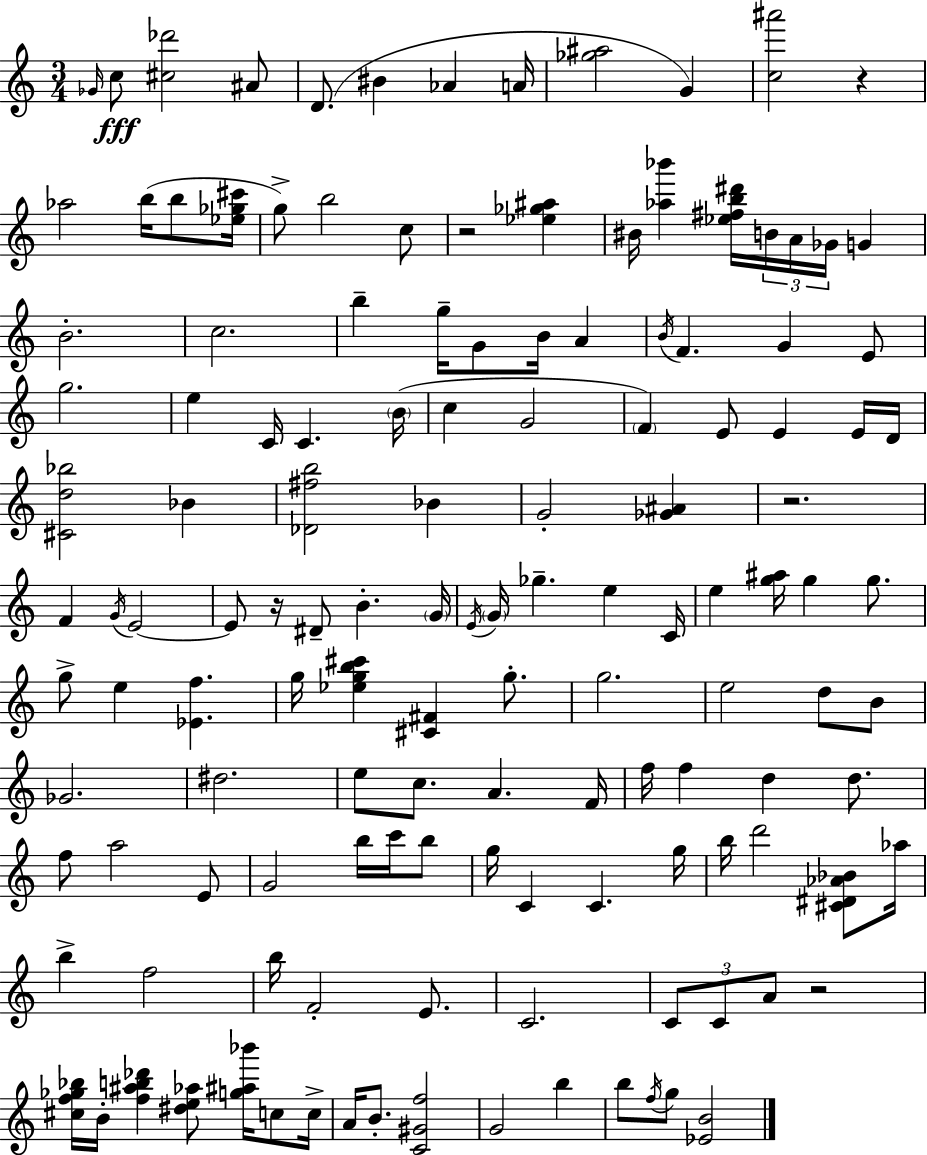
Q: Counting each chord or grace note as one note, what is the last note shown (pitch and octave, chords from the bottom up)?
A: [Eb4,B4]